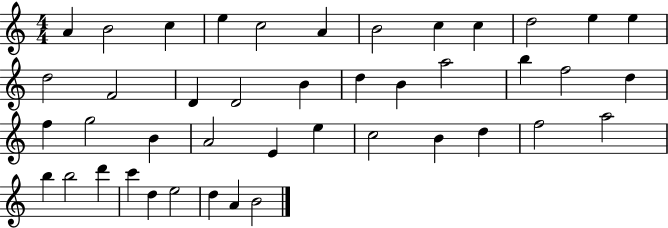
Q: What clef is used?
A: treble